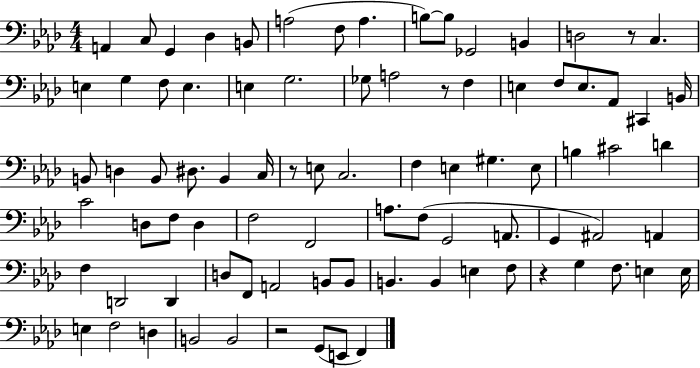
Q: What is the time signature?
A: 4/4